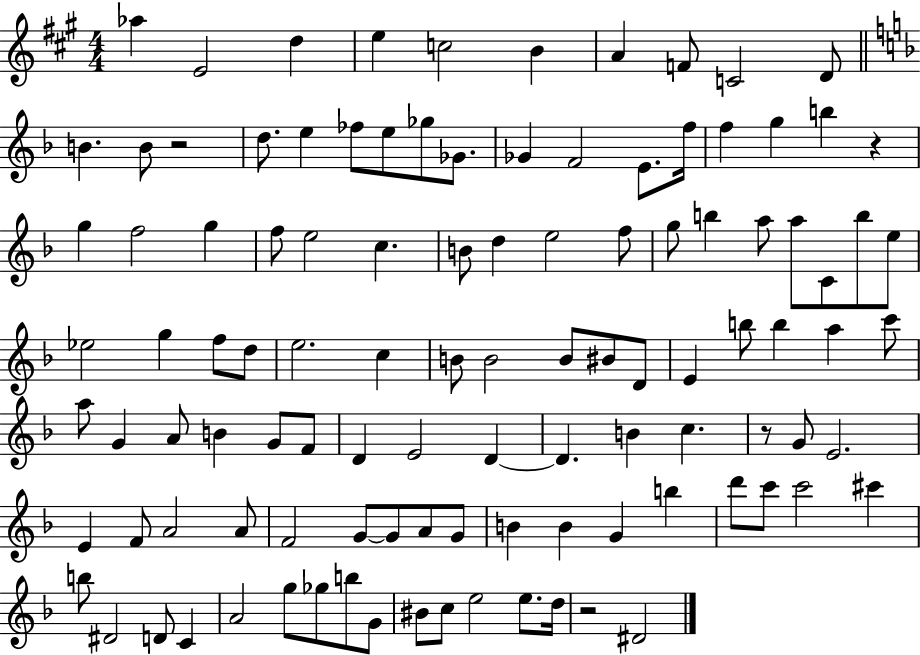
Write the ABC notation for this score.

X:1
T:
M:4/4
L:1/8
K:A
_a2 E4 d2 | e2 =c4 B2 | A2 =F =C4 D ||
K:F
=B3 =B z4 | d3/2 e2 _f e _g _G3/2 | _G2 F4 E3/2 f/2 | f2 g2 =b2 z2 |
g2 f4 g2 | f e4 c3 | =B d2 e4 f | g =b2 a a C =b e |
_e4 g2 f d | e6 c2 | =B =B4 =B ^B D | E2 =b =b2 a2 c' |
a G2 A =B2 G F | D2 E4 D2- | D3 =B2 c3 | z G E6 |
E2 F A4 A | F4 G- G A G | =B2 =B2 G2 =b2 | d' c' c'4 ^c'2 |
=b ^D4 =D C2 | A4 g _g =b =G | ^B c e4 e3/2 d/2 | z4 ^D4 |]